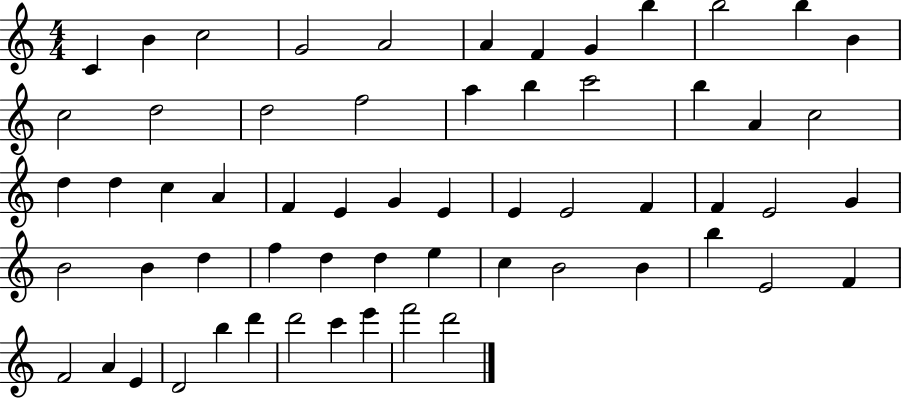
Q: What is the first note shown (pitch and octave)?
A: C4